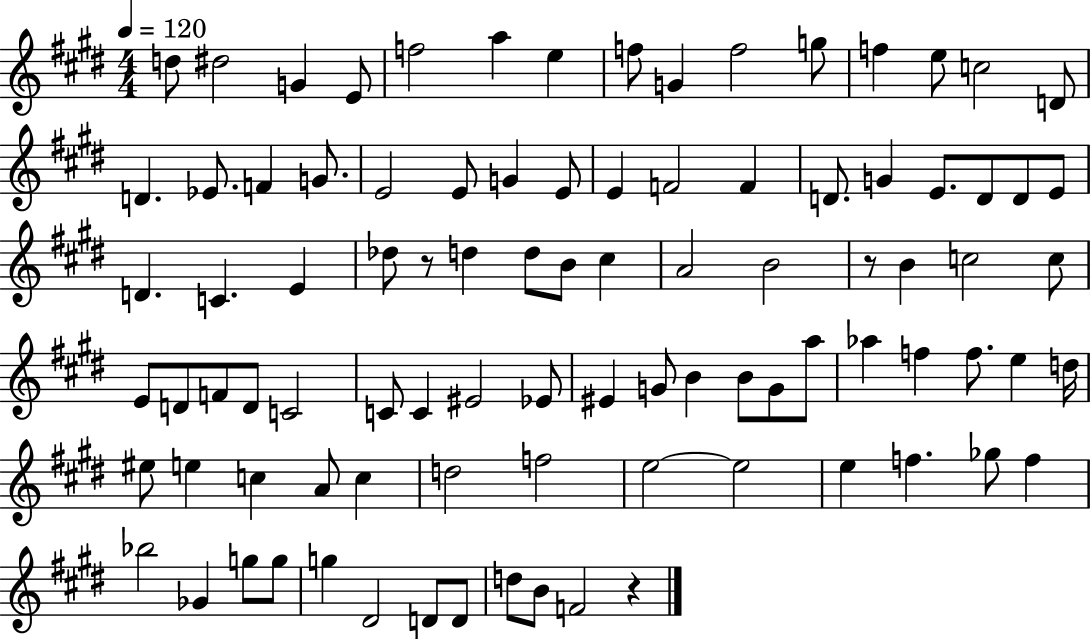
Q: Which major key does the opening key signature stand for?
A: E major